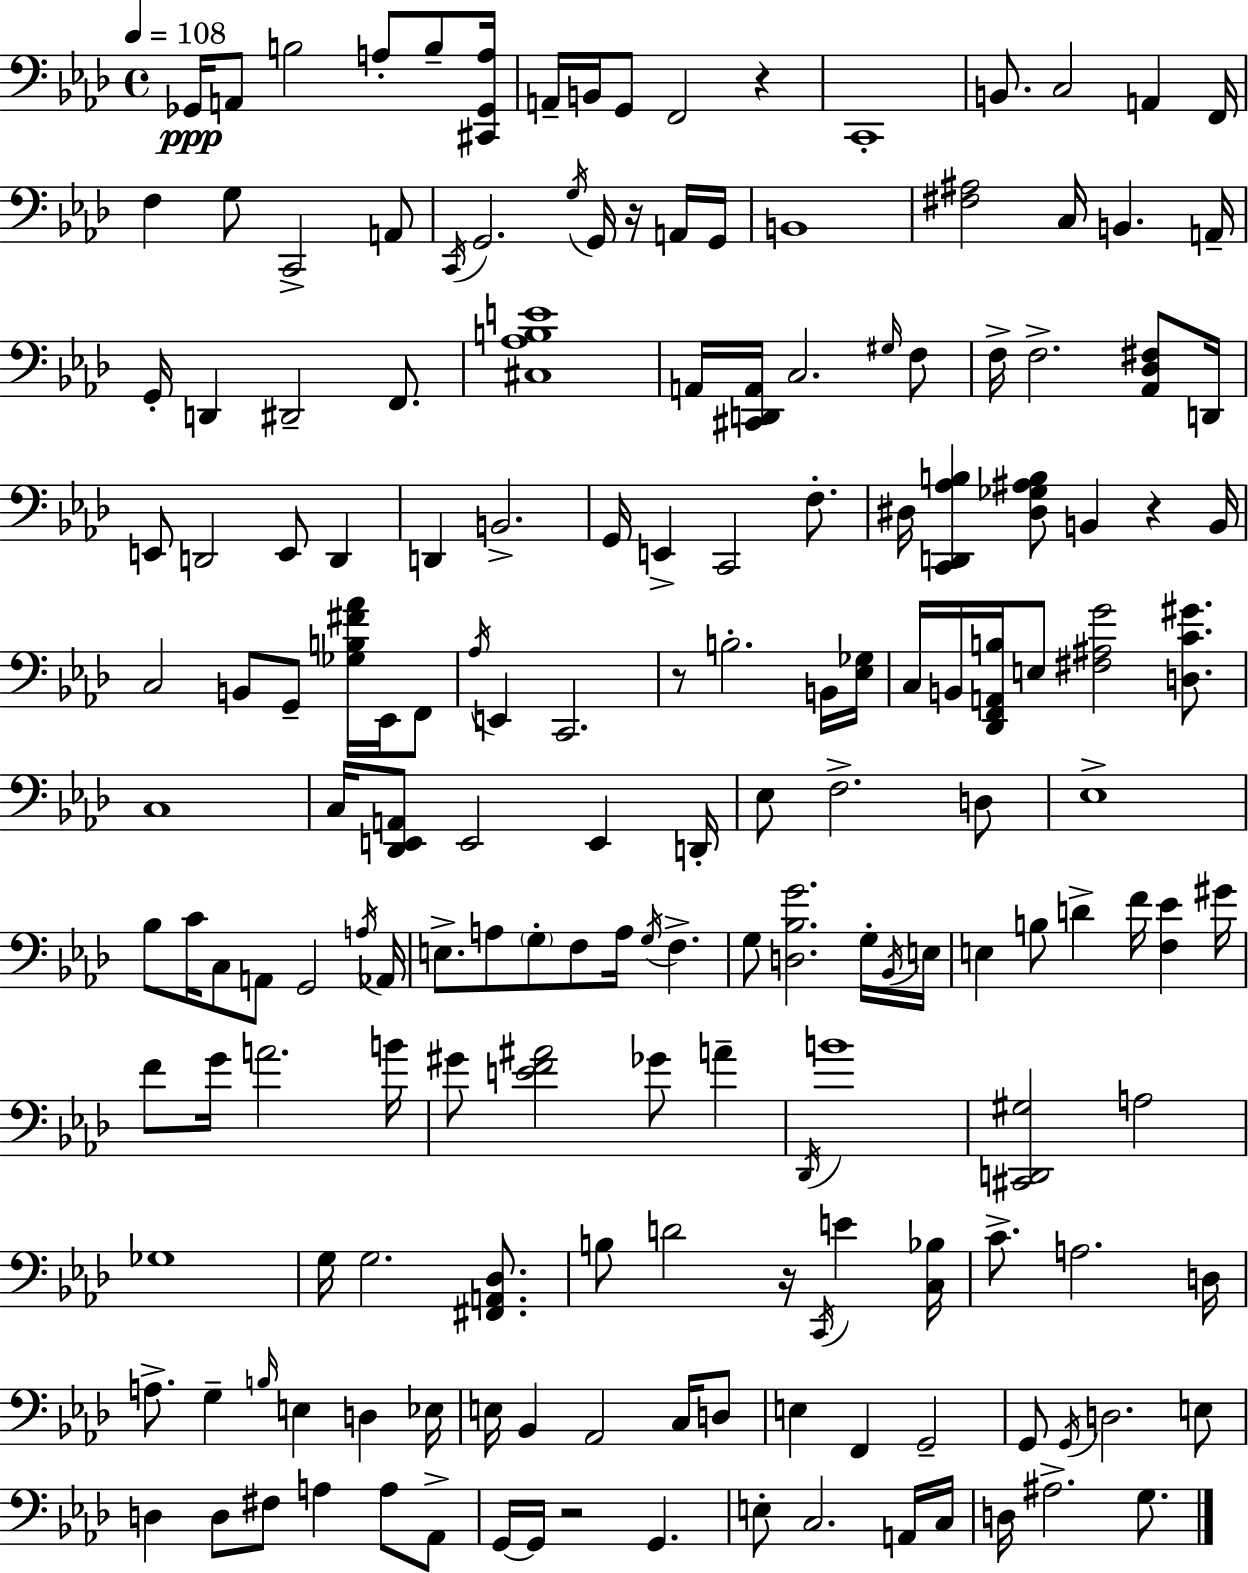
{
  \clef bass
  \time 4/4
  \defaultTimeSignature
  \key aes \major
  \tempo 4 = 108
  ges,16\ppp a,8 b2 a8-. b8-- <cis, ges, a>16 | a,16-- b,16 g,8 f,2 r4 | c,1-. | b,8. c2 a,4 f,16 | \break f4 g8 c,2-> a,8 | \acciaccatura { c,16 } g,2. \acciaccatura { g16 } g,16 r16 a,16 g,16 | b,1 | <fis ais>2 c16 b,4. a,16-- | \break g,16-. d,4 dis,2-- f,8. | <cis aes b e'>1 | a,16 <cis, d, a,>16 c2. \grace { gis16 } f8 | f16-> f2.-> <aes, des fis>8 d,16 | \break e,8 d,2 e,8 d,4 | d,4 b,2.-> | g,16 e,4-> c,2 f8.-. | dis16 <c, d, aes b>4 <dis ges ais b>8 b,4 r4 b,16 | \break c2 b,8 g,8-- <ges b fis' aes'>16 ees,16 f,8 | \acciaccatura { aes16 } e,4 c,2. | r8 b2.-. b,16 <ees ges>16 | c16 b,16 <des, f, a, b>16 e8 <fis ais g'>2 <d c' gis'>8. | \break c1 | c16 <des, e, a,>8 e,2 e,4 d,16-. | ees8 f2.-> d8 | ees1-> | \break bes8 c'16 c8 a,8 g,2 \acciaccatura { a16 } aes,16 | e8.-> a8 \parenthesize g8-. f8 a16 \acciaccatura { g16 } f4.-> | g8 <d bes g'>2. g16-. \acciaccatura { bes,16 } e16 | e4 b8 d'4-> f'16 <f ees'>4 gis'16 | \break f'8 g'16 a'2. b'16 | gis'8 <e' f' ais'>2 ges'8 a'4-- | \acciaccatura { des,16 } b'1 | <cis, d, gis>2 a2 | \break ges1 | g16 g2. <fis, a, des>8. | b8 d'2 r16 \acciaccatura { c,16 } e'4 <c bes>16 | c'8.-> a2. d16 | \break a8.-> g4-- \grace { b16 } e4 d4 ees16 | e16 bes,4 aes,2 c16 d8 | e4 f,4 g,2-- | g,8 \acciaccatura { g,16 } d2. e8 | \break d4 d8 fis8 a4 a8 aes,8-> | g,16~ g,16 r2 g,4. | e8-. c2. a,16 c16 | d16 ais2.-> g8. | \break \bar "|."
}